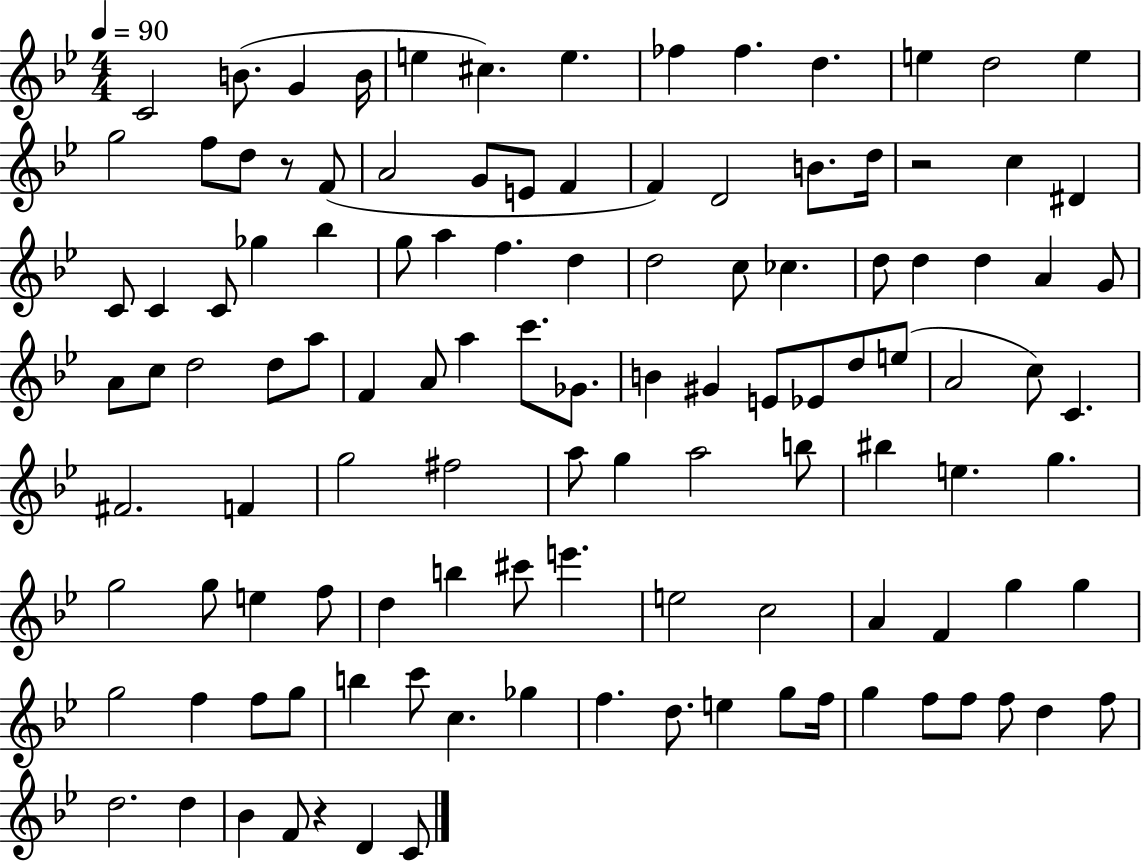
X:1
T:
M:4/4
L:1/8
Q:1/4=90
K:Bb
C4 (=B3/2 G2 =B/2 | =e2 ^c3) =e3 | _f2 _f3 d3 | =e2 d4 =e2 |
g4 f d z (F | A4 G =E F2 | F2) D4 =B3/2 d/2 | z4 c2 ^D2 |
C C2 C _g2 b2 | g a2 f3 d2 | d4 c _c3 | d d2 d2 A2 G |
A c d4 d a | F2 A a2 c'3/2 _G3/2 | =B2 ^G2 =E _E d (=e | A4 c) C3 |
^F6 =F2 | g4 ^f4 | a g2 a4 =b | ^b2 =e3 g3 |
g4 g =e2 f | d2 =b2 ^c' =e'3 | =e4 c4 | A2 F2 g2 g2 |
g4 f2 f g | =b2 c' c3 _g2 | f3 d3/2 =e2 g f/2 | g2 f f f d2 f |
d6 d2 | B2 F z2 D2 C |]